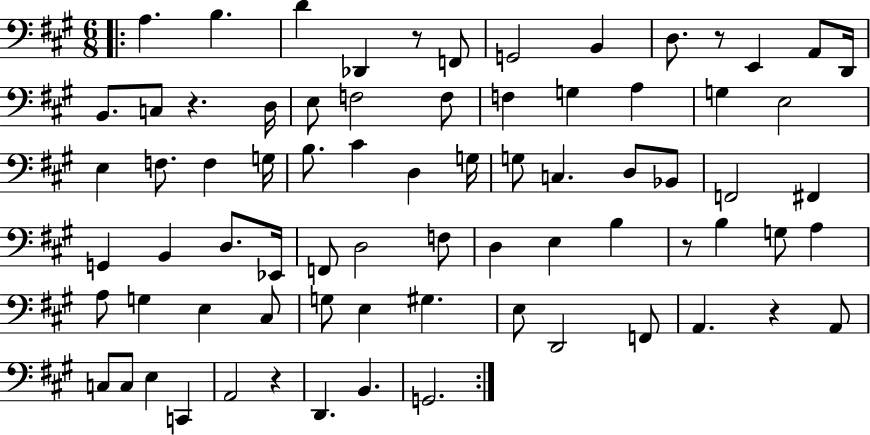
X:1
T:
M:6/8
L:1/8
K:A clef=bass
|: A,3 B,3 | D2 _D,,2 z =F,, | =G,,4 B,,2 | D,3/2 z E,,2 A,, D,,/2 |
B,,3/2 =C, z3 D,/2 | E, =F,4 =F, | =F,2 =G,2 A,2 | =G,2 E,4 |
E,2 =F,3/2 =F,2 =G,/2 | B,3/2 C2 D,2 =G,/2 | =G, =C,3 D, _B,, | =F,,4 ^F,,2 |
=G,,2 B,,2 D,3/2 _E,,/2 | =F,, D,4 =F, | D,2 E,2 B,2 | z B,2 =G, A,2 |
A, =G,2 E,2 C, | =G, E,2 ^G,3 | E, D,,4 =F,, | A,,3 z2 A,, |
=C, =C, E,2 =C,,2 | A,,4 z2 | D,,3 B,,3 | =G,,6 :|